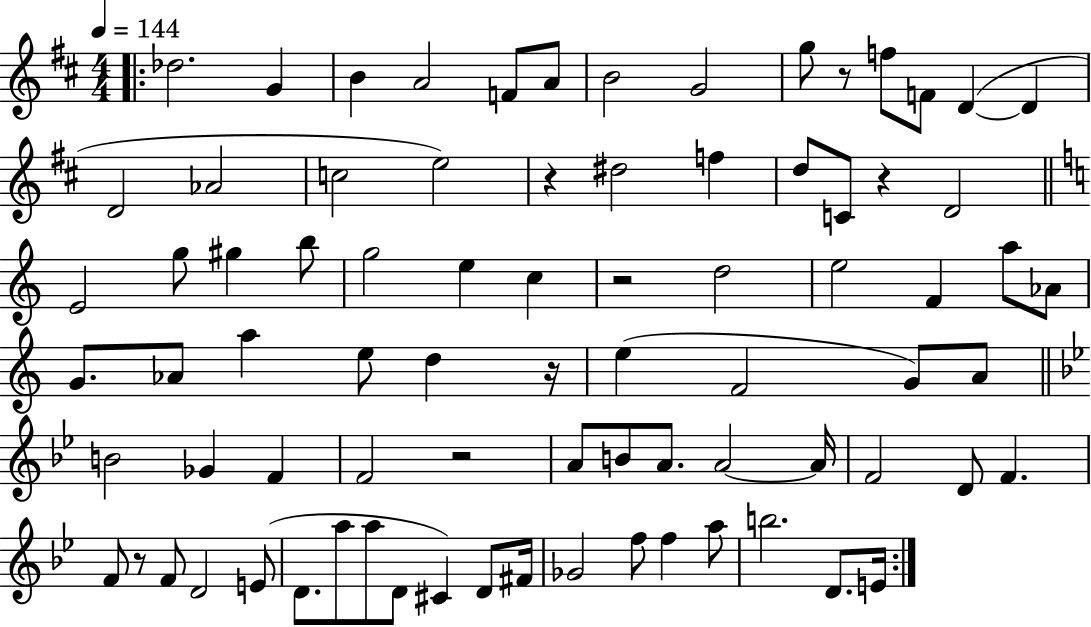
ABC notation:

X:1
T:
M:4/4
L:1/8
Q:1/4=144
K:D
|: _d6 G2 | B2 A4 =F A | B4 G4 | g z =f =F (D2- D2 |
D4 _A4 | =c4 e4) | z2 ^d4 =f2 | d =C z2 D4 ||
K:Am
E4 g ^g2 b | g4 e2 c2 | z4 d4 | e4 F2 a _A |
G3/2 _A =a2 e d2 z/2 | (e2 F4 G) A ||
K:Gm
=B4 _G2 F2 | F4 z4 | A =B A3/2 A4- A/2 | F4 D F3 |
F z F D4 (=E | D3/2 a a D ^C2) D ^F/2 | _G4 f f2 a | =b6 D3/2 =E/2 :|